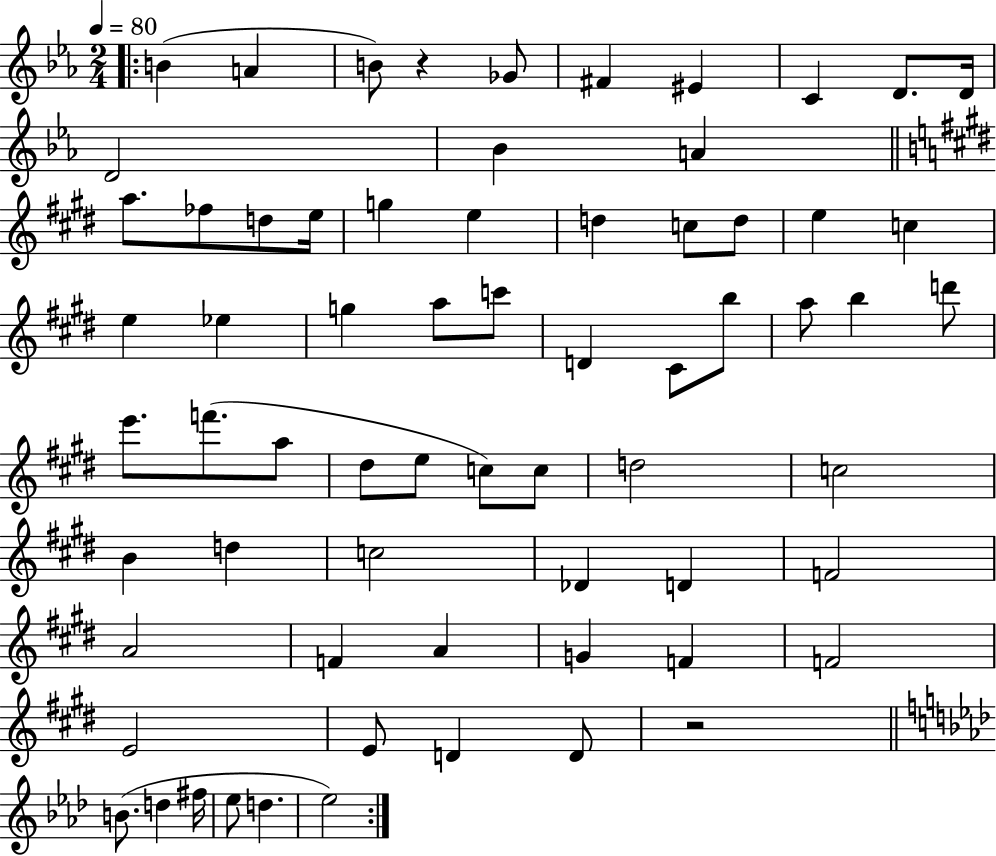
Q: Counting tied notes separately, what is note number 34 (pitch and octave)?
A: D6